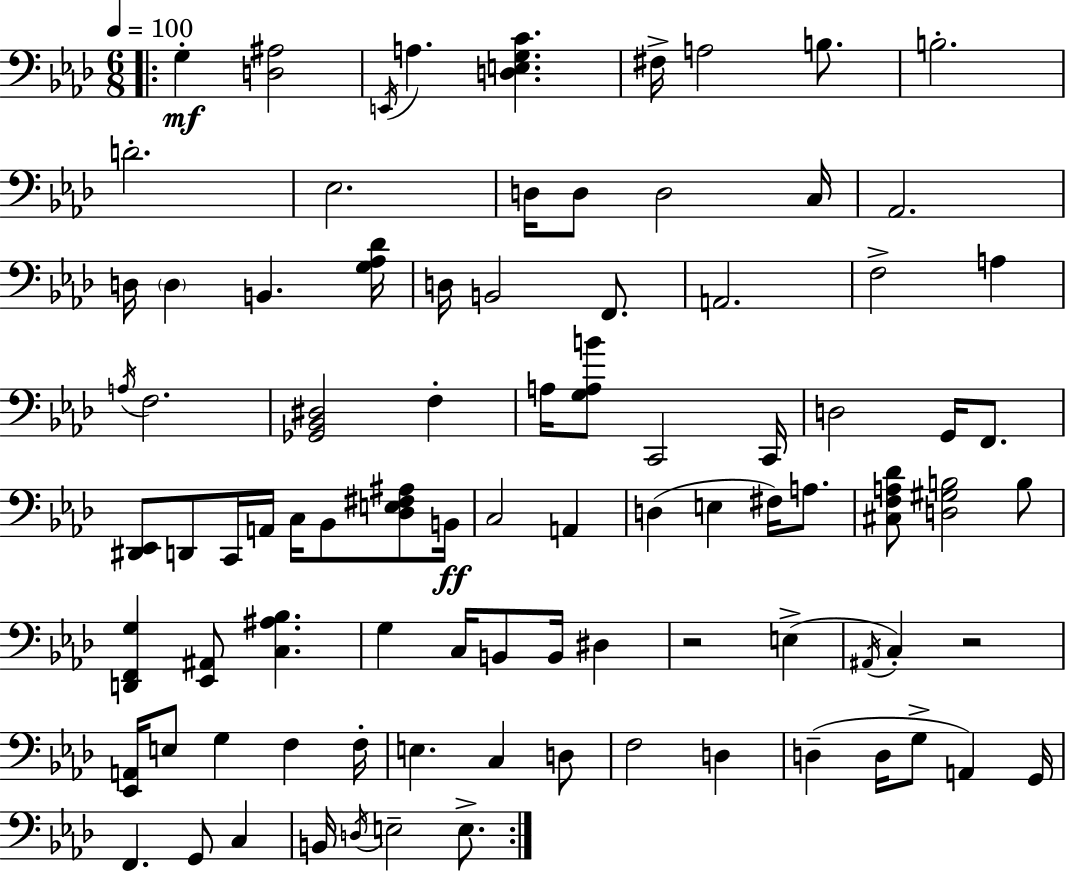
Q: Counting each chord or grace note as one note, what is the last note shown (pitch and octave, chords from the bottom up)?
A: E3